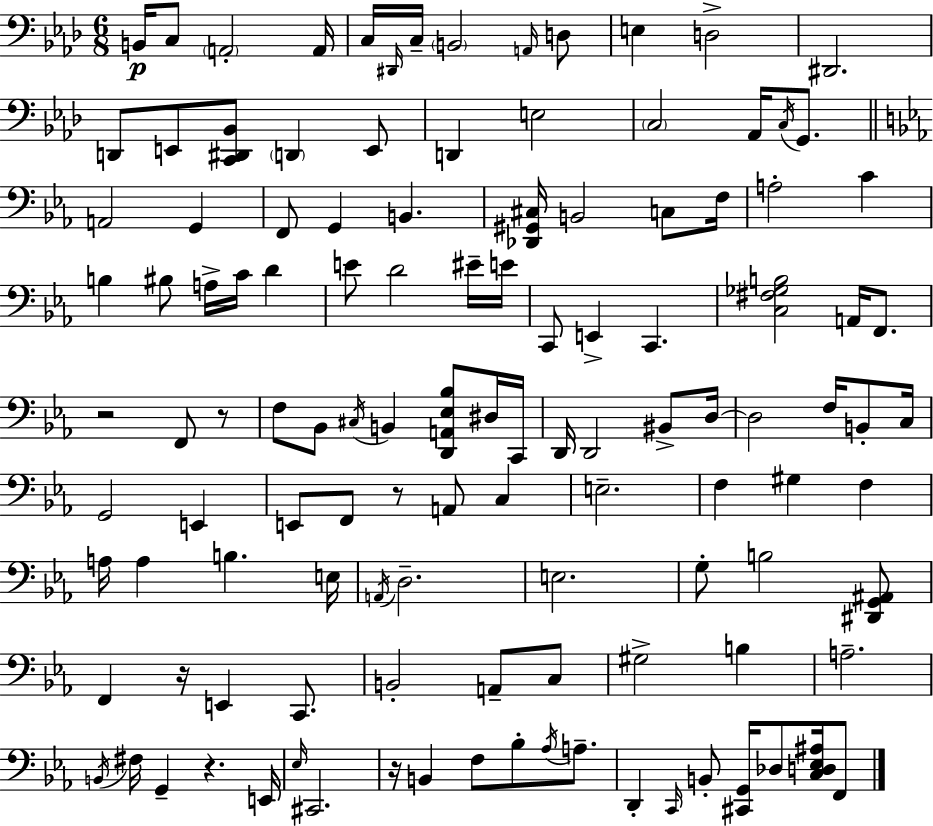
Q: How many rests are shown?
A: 6